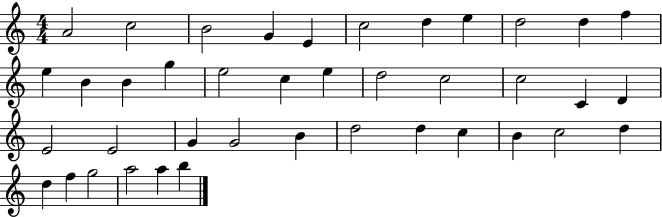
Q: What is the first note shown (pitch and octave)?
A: A4